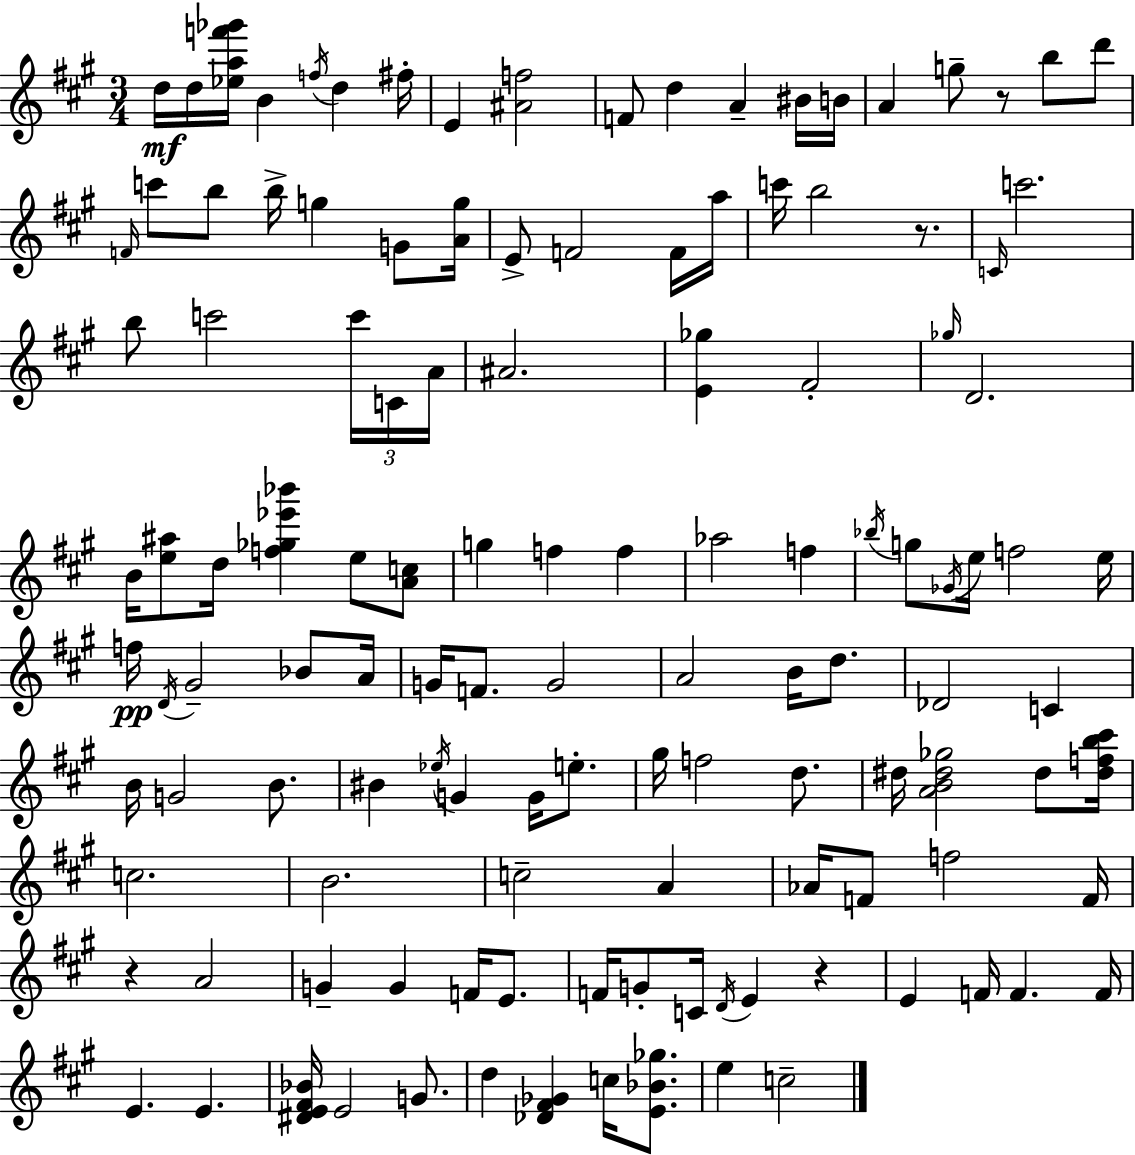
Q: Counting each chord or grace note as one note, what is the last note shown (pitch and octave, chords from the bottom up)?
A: C5